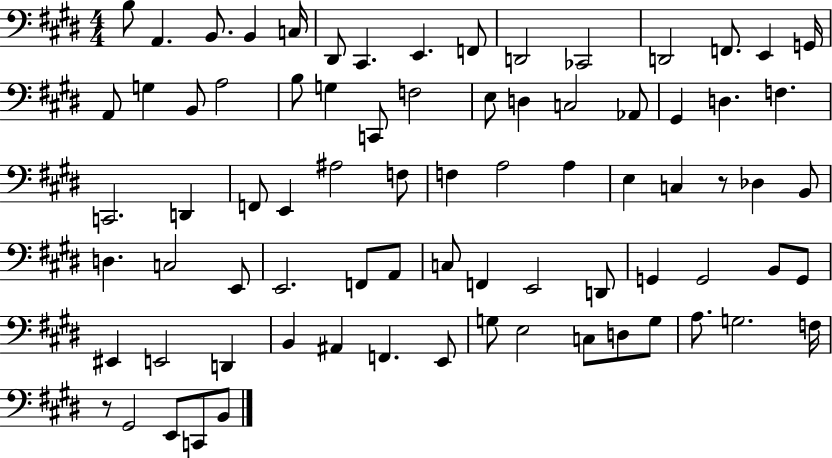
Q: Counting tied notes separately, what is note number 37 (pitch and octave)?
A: F3